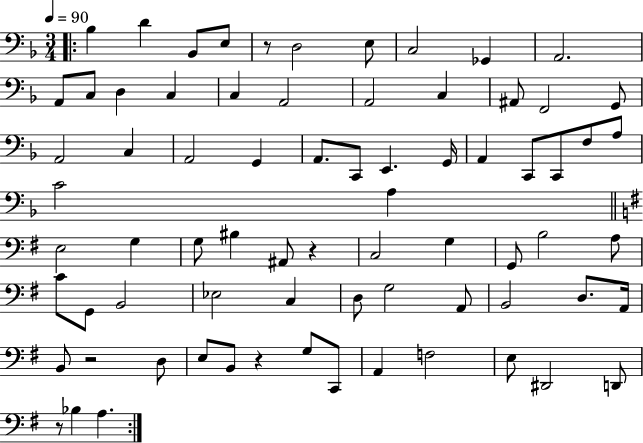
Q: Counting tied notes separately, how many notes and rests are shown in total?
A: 74